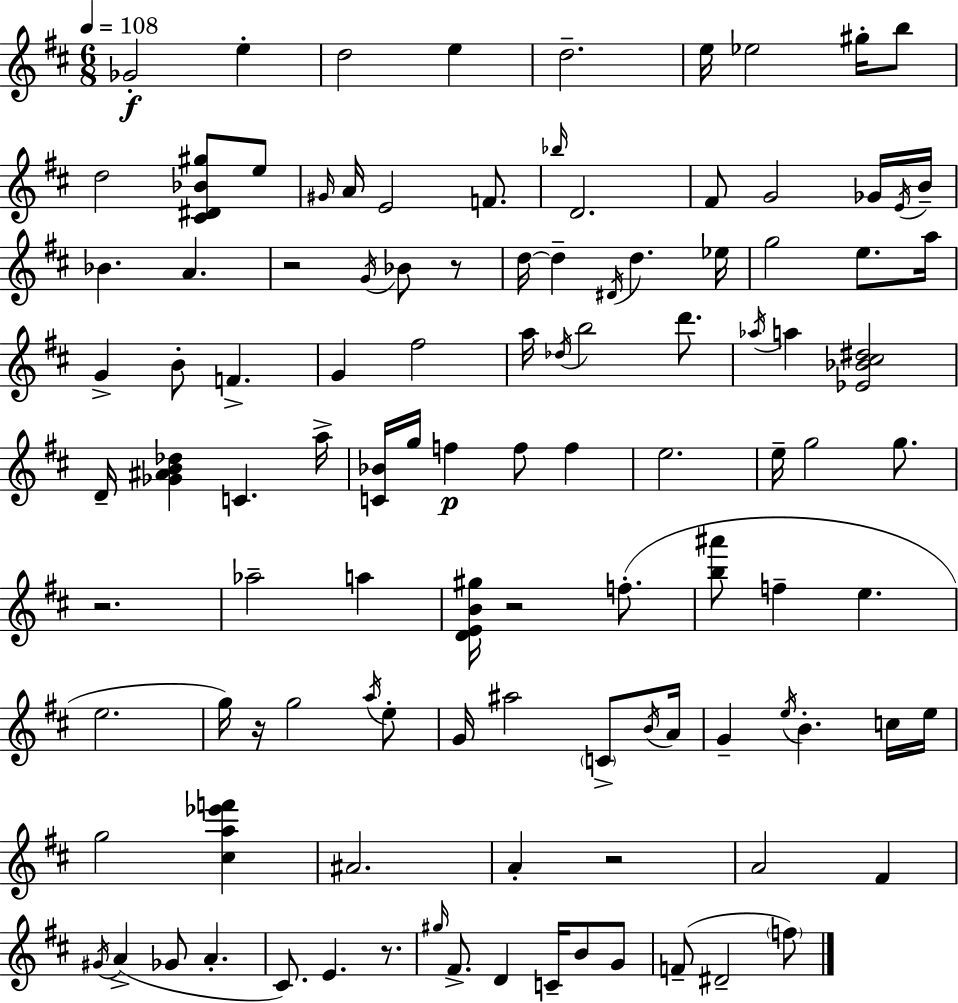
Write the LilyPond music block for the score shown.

{
  \clef treble
  \numericTimeSignature
  \time 6/8
  \key d \major
  \tempo 4 = 108
  ges'2-.\f e''4-. | d''2 e''4 | d''2.-- | e''16 ees''2 gis''16-. b''8 | \break d''2 <cis' dis' bes' gis''>8 e''8 | \grace { gis'16 } a'16 e'2 f'8. | \grace { bes''16 } d'2. | fis'8 g'2 ges'16 \acciaccatura { e'16 } b'16-- | \break bes'4. a'4. | r2 \acciaccatura { g'16 } bes'8 r8 | d''16~ d''4-- \acciaccatura { dis'16 } d''4. ees''16 | g''2 e''8. a''16 | \break g'4-> b'8-. f'4.-> | g'4 fis''2 | a''16 \acciaccatura { des''16 } b''2 d'''8. | \acciaccatura { aes''16 } a''4 <ees' bes' cis'' dis''>2 | \break d'16-- <ges' ais' b' des''>4 c'4. a''16-> | <c' bes'>16 g''16 f''4\p f''8 f''4 | e''2. | e''16-- g''2 g''8. | \break r2. | aes''2-- a''4 | <d' e' b' gis''>16 r2 f''8.-.( | <b'' ais'''>8 f''4-- e''4. | \break e''2. | g''16) r16 g''2 \acciaccatura { a''16 } e''8-. | g'16 ais''2 \parenthesize c'8-> \acciaccatura { b'16 } a'16 | g'4-- \acciaccatura { e''16 } b'4.-. c''16 e''16 | \break g''2 <cis'' a'' ees''' f'''>4 | ais'2. | a'4-. r2 | a'2 fis'4 | \break \acciaccatura { gis'16 } a'4->( ges'8 a'4.-. | cis'8.) e'4. r8. | \grace { gis''16 } fis'8.-> d'4 c'16-- b'8 g'8 | f'8--( dis'2-- \parenthesize f''8) | \break \bar "|."
}